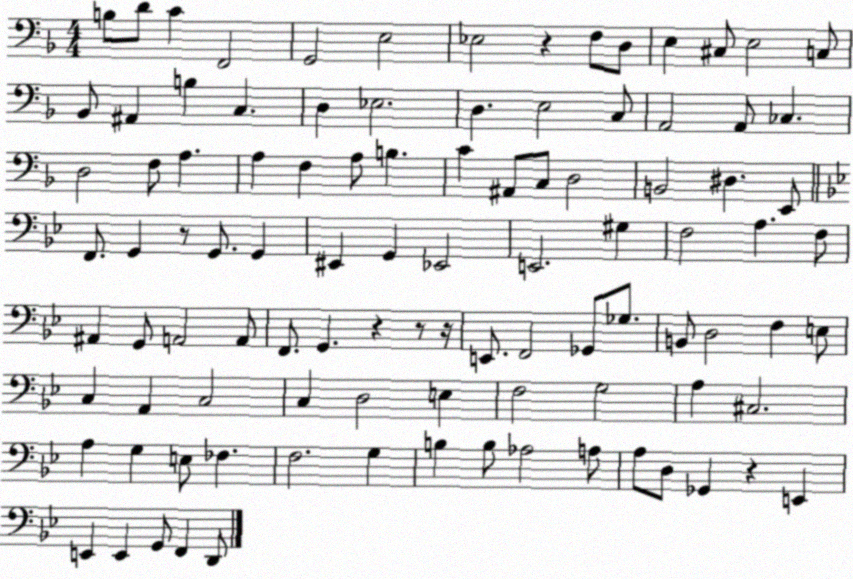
X:1
T:
M:4/4
L:1/8
K:F clef=bass
=B, D C2 F,,4 | G,,4 E,4 | _E,4 z2 F, D, | E,2 ^C, E,4 =C, |
B,, ^A,,2 =B,2 C,3 | D,2 _E,6 | D,3 E,4 C, | A,,4 A,, _C,3 |
D,4 F, A,3 | A,2 F,2 A, =B,3 | C2 ^A,, C, D,4 | =B,,4 ^D,3 E,, ||
K:Bb clef=bass
F,,3/2 G,,2 z G,,3/2 G,,2 | ^E,,2 G,,2 _E,,4 | =E,,6 ^G,2 | F,4 A,3 F, |
^A,,2 G,, =A,,4 =A,, | F,,3/2 G,,3 z2 z z/2 | =E,,3/2 F,,4 _G,, _G,3/2 | =B,, D,4 F,2 =E, |
C,2 A,,2 C,4 | C,2 D,4 =E,2 | F,4 G,4 | A,2 ^C,6 |
A,2 G,2 =E, _F,3 | F,6 G,2 | =B,2 =B, _A,4 =A, | A, D, _G,,2 z2 =E,,2 |
=E,,2 =E,,2 G,, F,,2 D,, |]